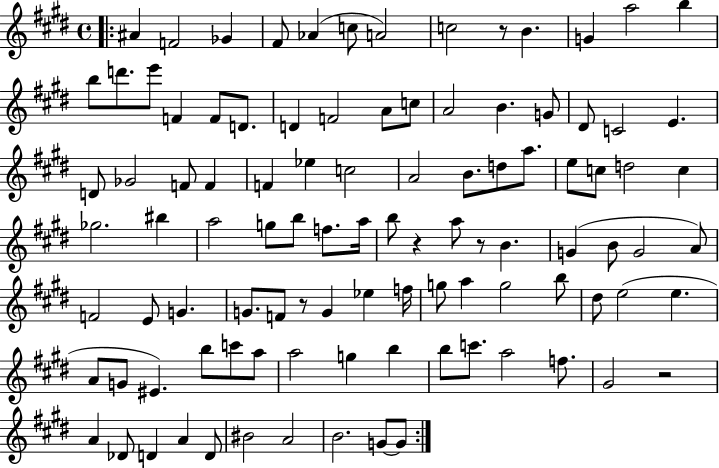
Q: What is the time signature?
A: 4/4